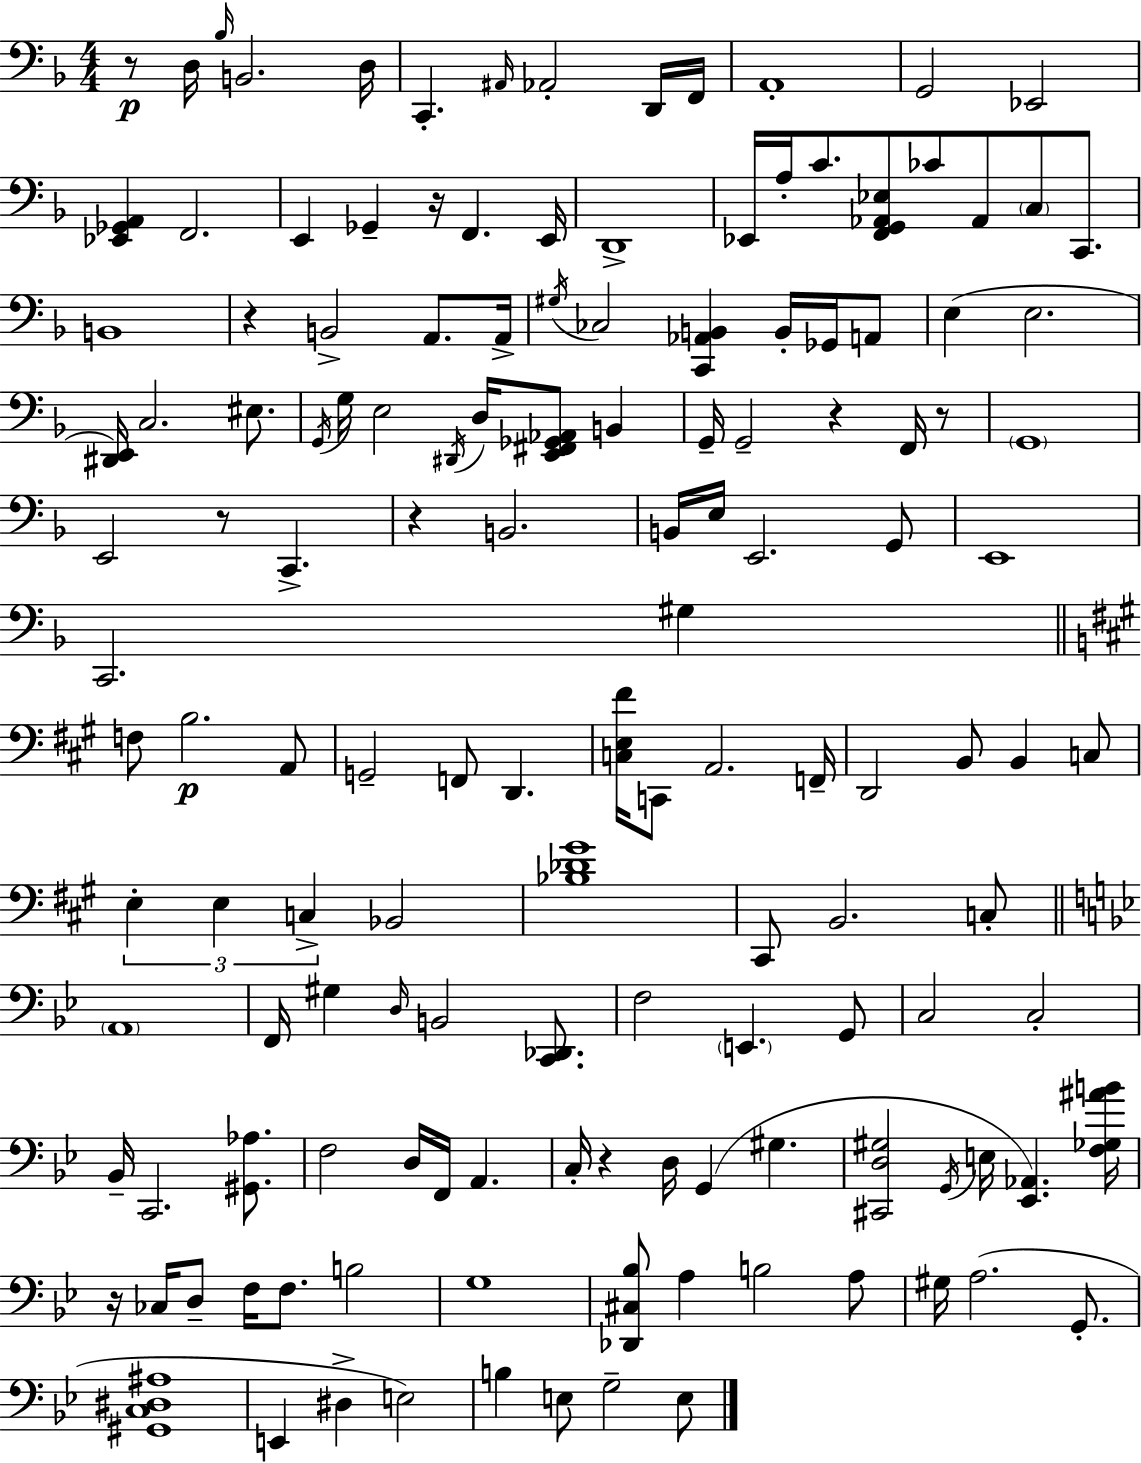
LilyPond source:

{
  \clef bass
  \numericTimeSignature
  \time 4/4
  \key d \minor
  r8\p d16 \grace { bes16 } b,2. d16 | c,4.-. \grace { ais,16 } aes,2-. d,16 f,16 | a,1-. | g,2 ees,2 | \break <ees, ges, a,>4 f,2. | e,4 ges,4-- r16 f,4. e,16 | d,1-> | ees,16 a16-. c'8. <f, g, aes, ees>8 ces'8 aes,8 \parenthesize c8 c,8. | \break b,1 | r4 b,2-> a,8. a,16-> | \acciaccatura { gis16 } ces2 <c, aes, b,>4 b,16-. ges,16 a,8 | e4( e2. | \break <dis, e,>16) c2. eis8. | \acciaccatura { g,16 } g16 e2 \acciaccatura { dis,16 } d16 <e, fis, ges, aes,>8 b,4 | g,16-- g,2-- r4 f,16 r8 | \parenthesize g,1 | \break e,2 r8 c,4.-> | r4 b,2. | b,16 e16 e,2. g,8 | e,1 | \break c,2. gis4 | \bar "||" \break \key a \major f8 b2.\p a,8 | g,2-- f,8 d,4. | <c e fis'>16 c,8 a,2. f,16-- | d,2 b,8 b,4 c8 | \break \tuplet 3/2 { e4-. e4 c4-> } bes,2 | <bes des' gis'>1 | cis,8 b,2. c8-. | \bar "||" \break \key bes \major \parenthesize a,1 | f,16 gis4 \grace { d16 } b,2 <c, des,>8. | f2 \parenthesize e,4. g,8 | c2 c2-. | \break bes,16-- c,2. <gis, aes>8. | f2 d16 f,16 a,4. | c16-. r4 d16 g,4( gis4. | <cis, d gis>2 \acciaccatura { g,16 } e16 <ees, aes,>4.) <f ges ais' b'>16 | \break r16 ces16 d8-- f16 f8. b2 | g1 | <des, cis bes>8 a4 b2 a8 | gis16 a2.( g,8.-. | \break <gis, c dis ais>1 | e,4 dis4-> e2) | b4 e8 g2-- e8 | \bar "|."
}